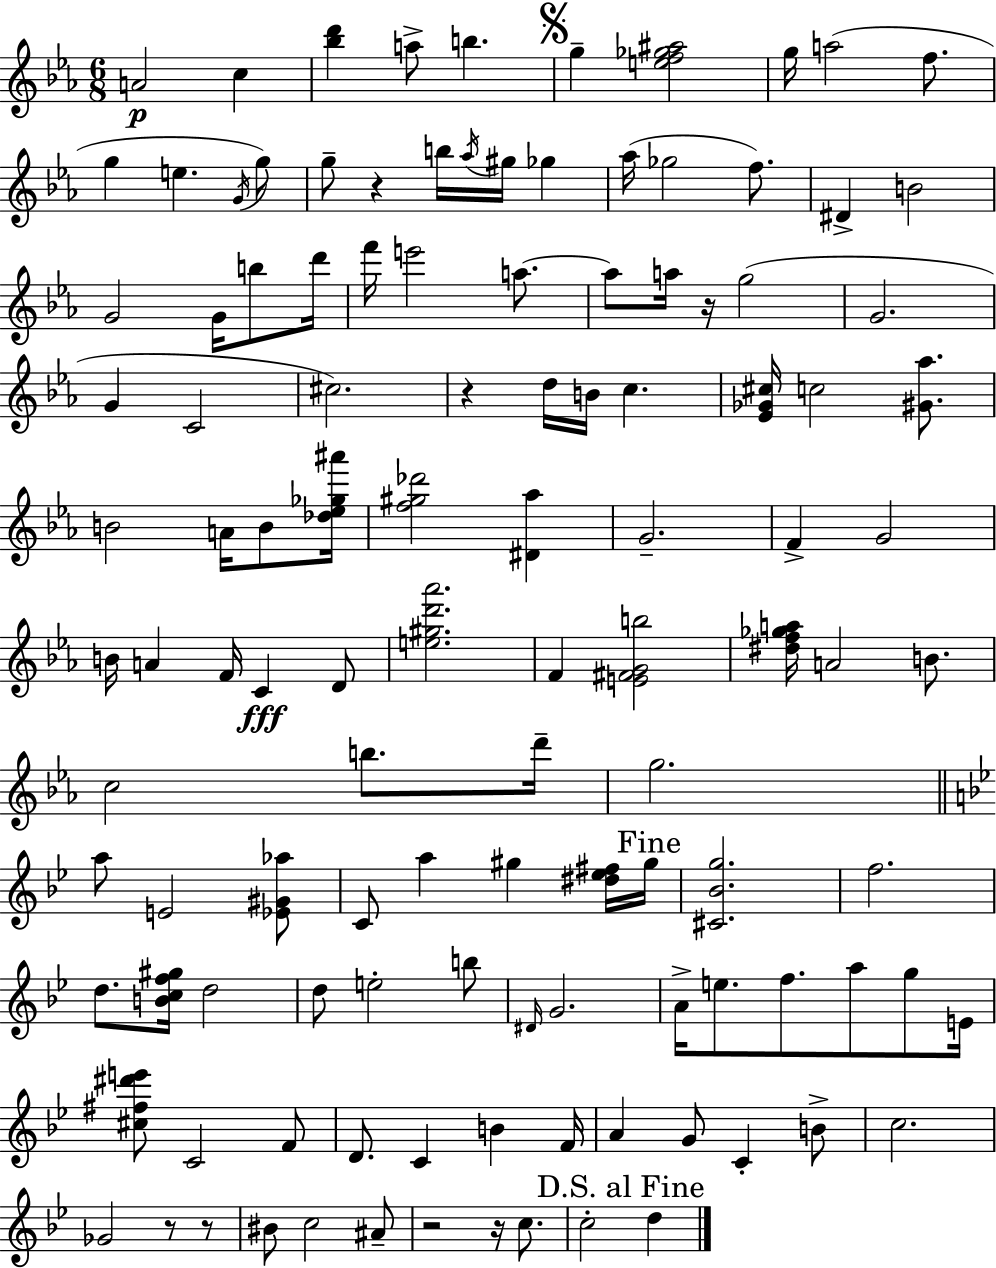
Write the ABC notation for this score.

X:1
T:
M:6/8
L:1/8
K:Eb
!p!=A4 c2 | [bd']2 !accent!=a =b3 !segno!| !tenuto!g2 [=ef_g^a]4 | g/2 (=a4 f3/2 |
g2 =e3 {/G/2} g) | !tenuto!g z2 =b/2 {/a/2} ^g/2 _g2 | (a/2 _g4 f3/2) | !accent!^D2 =B4 |
G4 G/2 =b d'/2 | f'/2 =e'4 =a3/2- | =a =a/2 z/2 (g4 | G6 |
G2 C4 | ^c6) | z2 d/2 =B/2 c3 | [E_G^c]/2 =c4 [^Ga]3/2 |
=B4 =A/2 =B [_de_g^a']/2 | [f^g_d']4 [^Da]2 | !tenuto!G6 | !accent!F2 G4 |
=B/2 =A2 F/2 !fff!C2 D | [=e^gd'a']6 | F2 [=E^FG=b]4 | [^df_g=a]/2 =A4 =B3/2 |
c4 =b3/2 !tenuto!d'/2 | g6 ||
K:Bb
a =E4 [_E^G_a] | C a2 ^g2 [^de^f]/2 ^g/2 "^Fine"| [^CBg]6 | f6 |
d3/2 [=Bcf^g]/2 d4 | d .=e4 =b | {^D/2} G6 | !accent!A/2 =e3/2 f3/2 a g =E/2 |
[^c^f^d'=e'] =C4 =F | D3/2 C2 =B2 F/2 | A2 G .C2 !accent!=B | c6 |
_G4 z z | ^B c4 !tenuto!^A | z4 z/2 c3/2 | .c4 d2 "^D.S. al Fine"|]